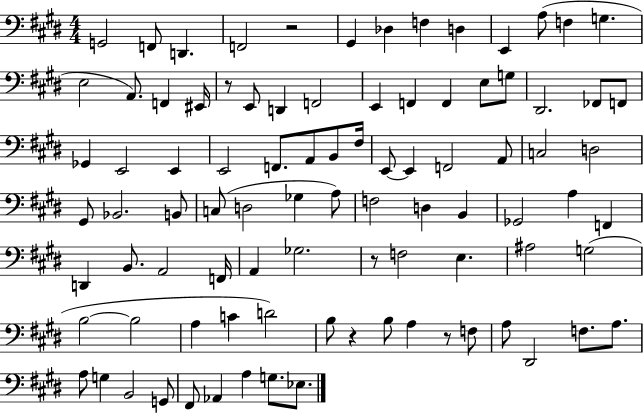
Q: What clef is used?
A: bass